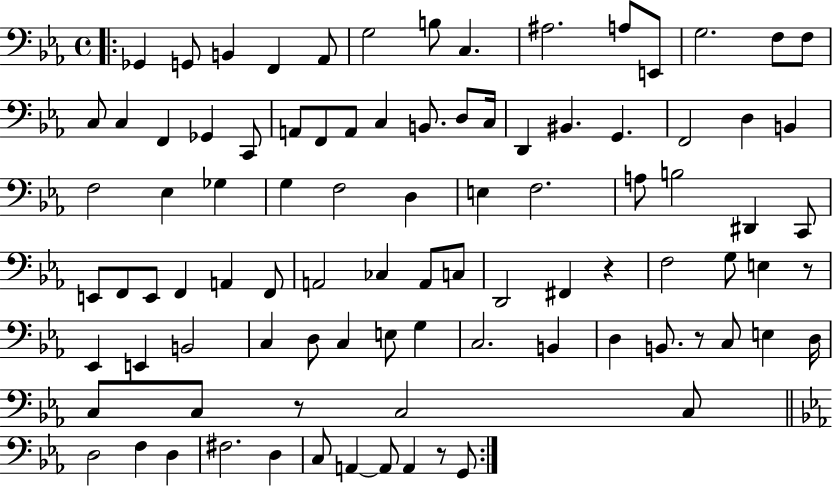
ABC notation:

X:1
T:
M:C
L:1/8
K:Eb clef=bass
|: _G,,2 =G,, =B,,2 F,,2 A,, | G,4 =B, C,3 | ^A,6 =A, =E,, | G,6 F, F, |
C, C,2 F,,2 _G,,2 C,, | =A,, F,, =A,, C,2 =B,,3/2 D, C,/2 | D,,2 ^B,,3 G,,3 | F,,4 D,2 =B,,2 |
F,4 E,2 _G,2 | G,2 F,4 D,2 | =E,2 F,6 | =A, =B,4 ^D,,2 C,, |
=E,, F,, =E,, F,,2 =A,,2 F,, | =A,,4 _C,2 =A,, =C, | D,,4 ^F,,2 z2 | F,4 G, =E,2 z |
E,,2 =E,,2 =B,,4 | C,2 D, C,2 =E, G,2 | C,6 =B,,2 | D,2 =B,,3/2 z C, =E,2 D,/2 |
C, C, z C,4 C, ||
K:Eb clef=bass
D,4 F,2 D,2 | ^F,6 D,2 | C, =A,,2- =A,, =A,,2 z G,, :|